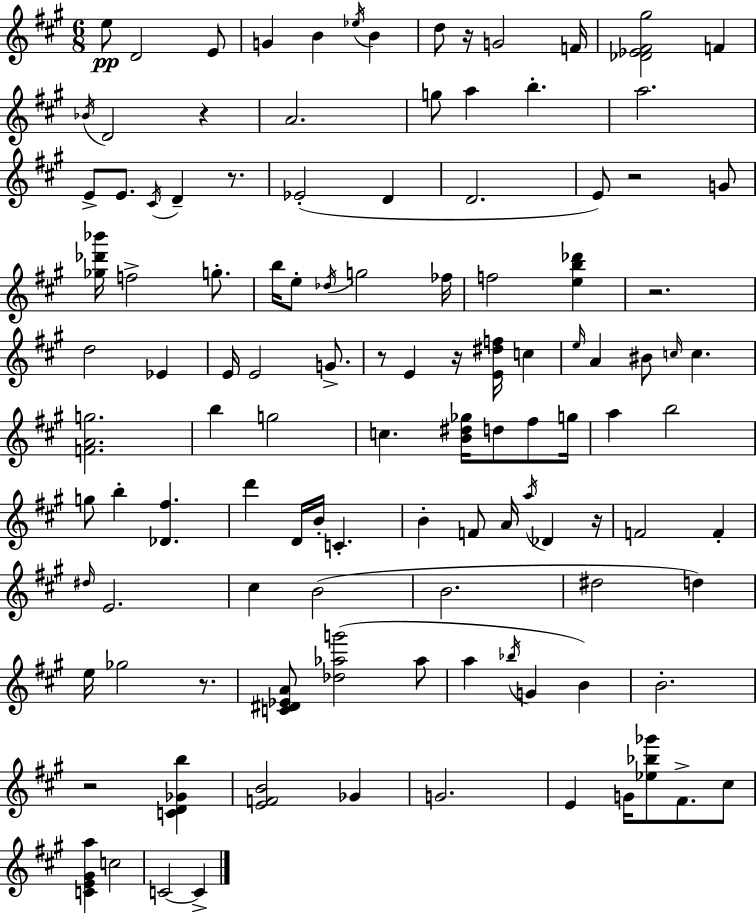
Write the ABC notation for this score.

X:1
T:
M:6/8
L:1/8
K:A
!pp!e D4 E | =G2 B2 {/_e/2} B2 | d z/2 =G4 =F/2 | [_D_EFg]4 =F2 |
{/_B/2} D4 z2 | A6 | =g a2 .b3 | a6 |
!accent!E E3/2 {/C/2} !tenuto!D2 z3/2 | (._E4 D2 | D6 | E) z4 =G |
[_g_d'_b']/2 !accent!=f4 .=g3/2 | b/2 .e {/_d/2} =g4 _f/2 | =f4 [eb_d']2 | z6 |
d4 _E2 | E/2 E4 !accent!=G3/2 | z E2 z/2 [E^d=f]/2 =c2 | {e/2} A2 ^B {=c/2} =c3 |
[=FA=g]6 | b2 =g4 | =c3 [B^d_g]/2 =d f =g/2 | a2 b4 |
=g .b2 [_Df]3 | d'2 D/2 .B/2 .=C3 | .B2 =F A/2 {/a/2} _D2 z/2 | =F4 .=F2 |
{^d/2} E6 | c2 (B4 | B6 | ^d4 =d2) |
e/2 _g4 z3/2 | [=C^D_EA] ([_d_a=g']4 _a | a2 {/_b/2} =G2 =B2) | .B6 |
z4 [=CD_Gb]2 | [E=FB]4 _G2 | =G6 | E2 =G/2 [_e_b_g'] !accent!F3/2 c |
[=CEGa]2 =c4 | =C4- !accent!=C2 |]